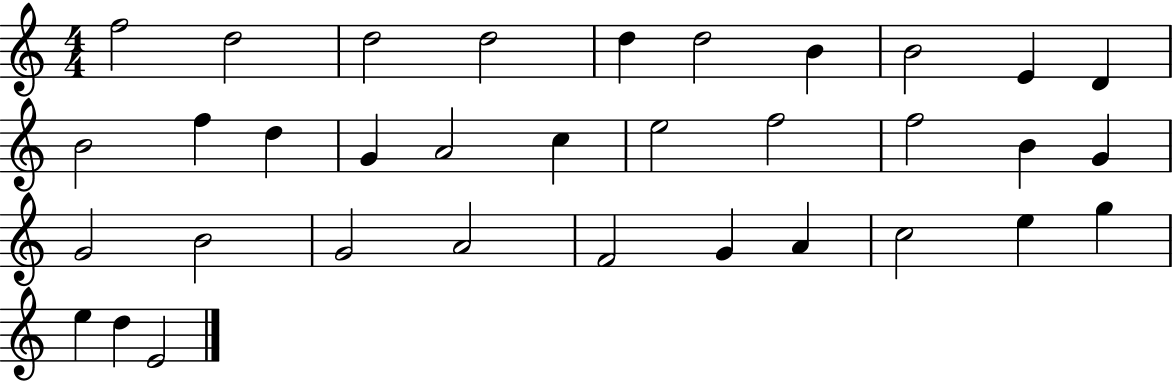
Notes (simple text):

F5/h D5/h D5/h D5/h D5/q D5/h B4/q B4/h E4/q D4/q B4/h F5/q D5/q G4/q A4/h C5/q E5/h F5/h F5/h B4/q G4/q G4/h B4/h G4/h A4/h F4/h G4/q A4/q C5/h E5/q G5/q E5/q D5/q E4/h